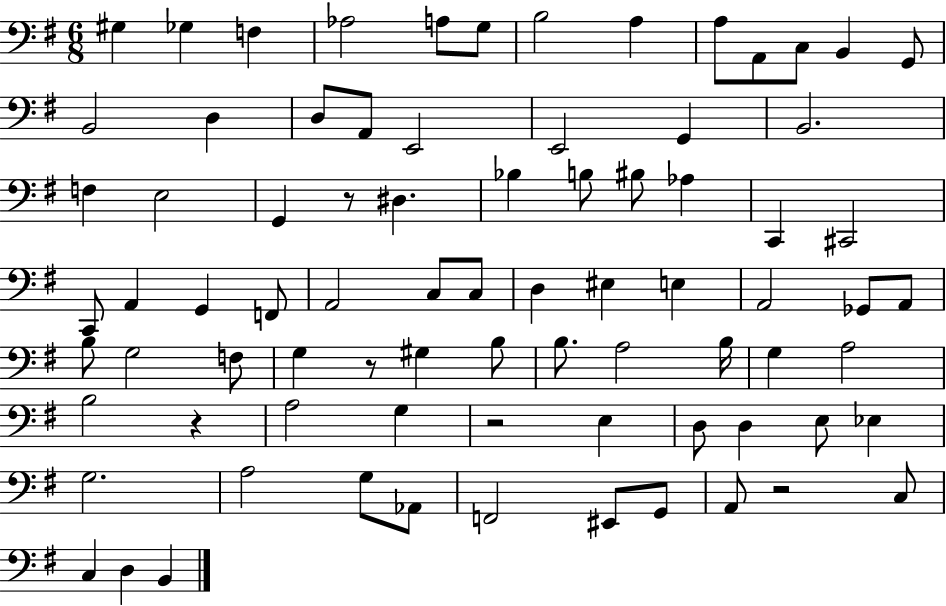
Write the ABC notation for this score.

X:1
T:
M:6/8
L:1/8
K:G clef=bass
^G,2 _G,2 =F,2 | _A,4 =A, G, | B,4 A,2 | A, A,, C, B,,2 G,, |
B,,4 D,2 | D, A,, E,,4 | E,,4 G,,2 | B,,6 |
=F,2 E,4 | G,,2 z ^D,3 | _B,2 =B, ^B, _A,2 | C,,2 ^C,,4 |
C,, A,,2 G,,2 =F,, | A,,4 C, C, | D,2 ^E,2 =E,2 | A,,4 _G,, A,, |
B, G,4 =F, | G,2 z ^G,2 B, | B,3/2 A,4 B,/2 | G,2 A,4 |
B,4 z2 | A,4 G,2 | z4 E,2 | D, D,2 E, _E,2 |
G,6 | A,4 G, _A,, | =F,,4 ^E,, G,, | A,, z4 C, |
C,2 D,2 B,,2 |]